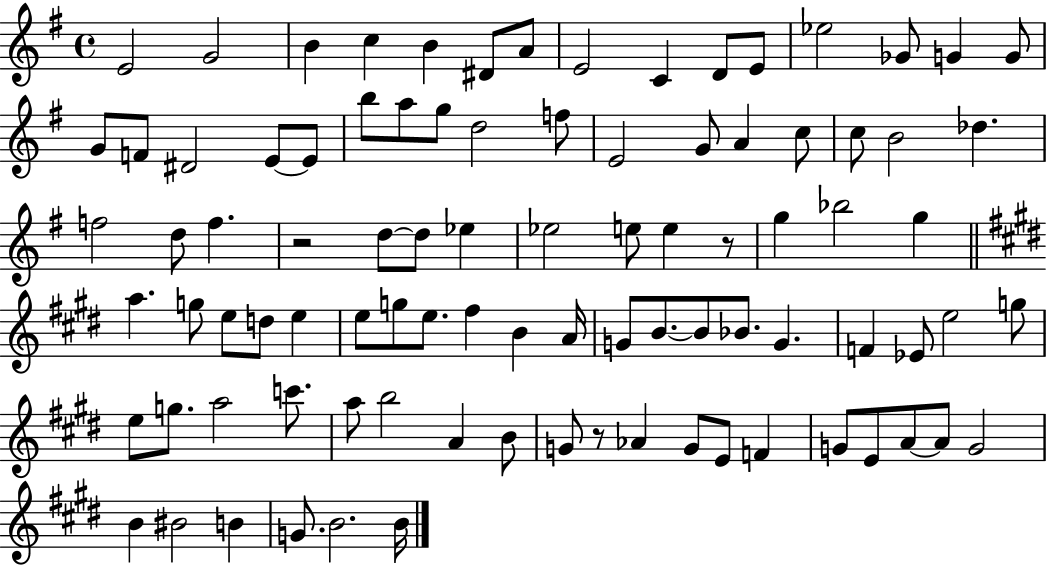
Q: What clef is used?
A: treble